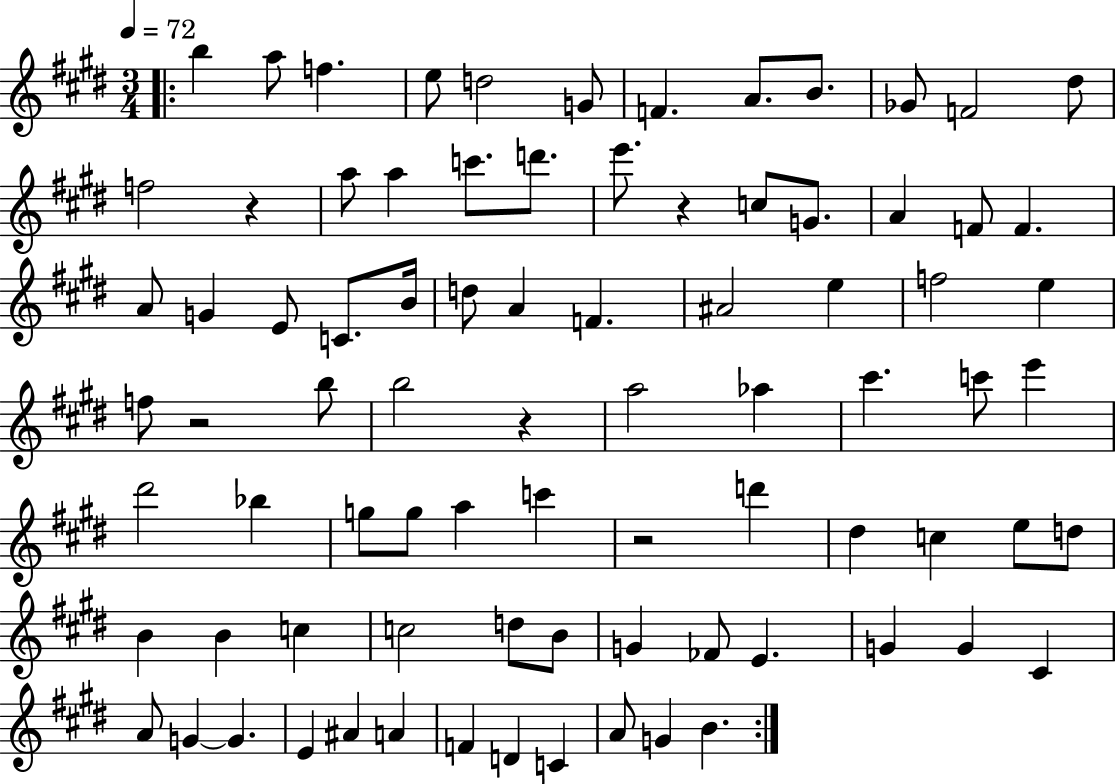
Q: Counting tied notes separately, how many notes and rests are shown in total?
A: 83